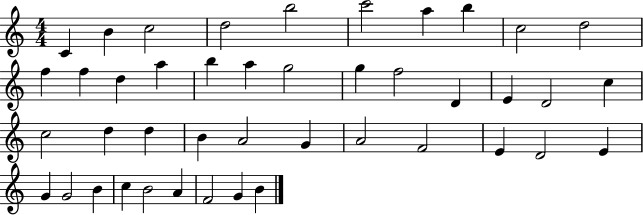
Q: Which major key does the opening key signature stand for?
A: C major